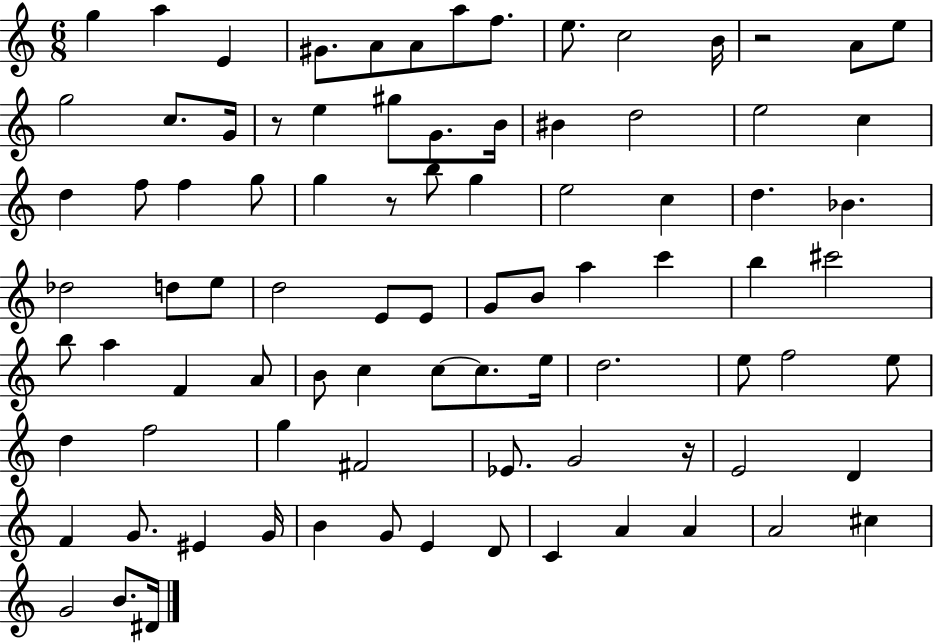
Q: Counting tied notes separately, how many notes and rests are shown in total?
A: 88